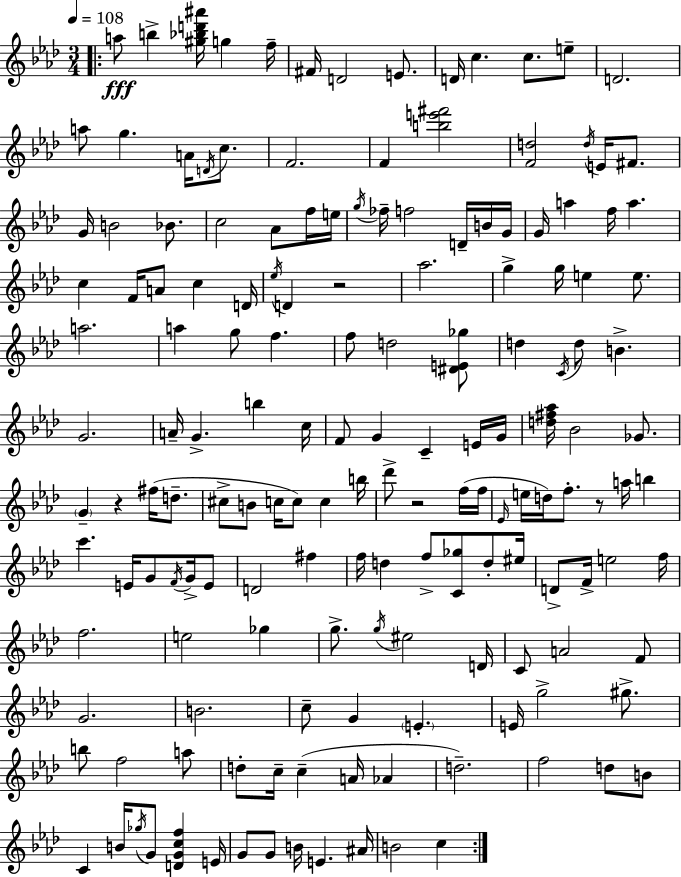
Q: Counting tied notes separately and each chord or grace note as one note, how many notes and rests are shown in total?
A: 161